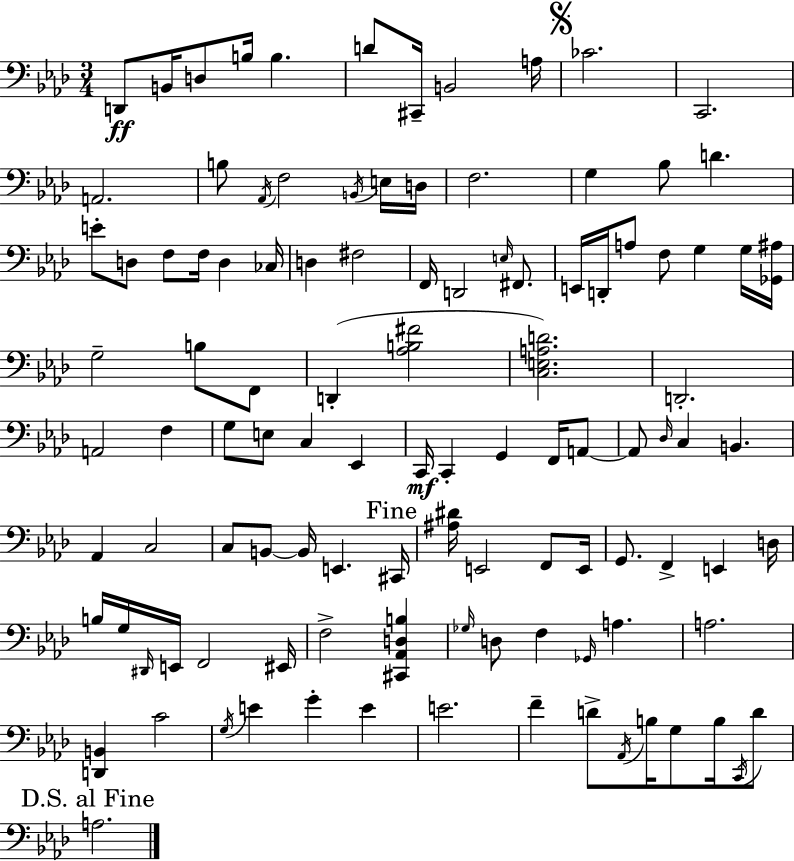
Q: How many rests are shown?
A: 0